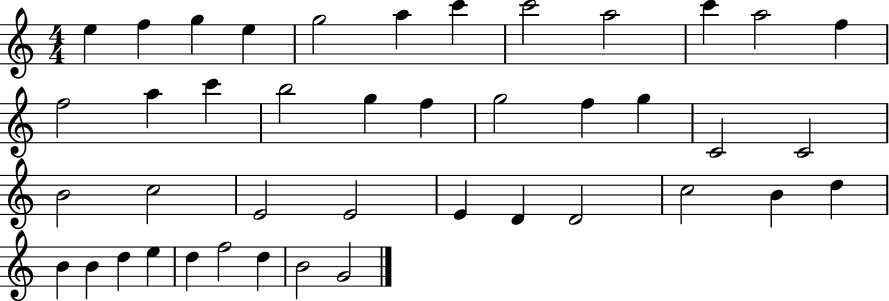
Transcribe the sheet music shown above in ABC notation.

X:1
T:
M:4/4
L:1/8
K:C
e2 f2 g2 e2 | g4 a2 c'2 | c'4 a4 | c'2 a4 f2 |
f4 a2 c'2 | b4 g2 f2 | g4 f2 g2 | C4 C4 |
B4 c4 | E4 E4 | E2 D2 D4 | c4 B2 d2 |
B2 B2 d2 e2 | d2 f4 d2 | B4 G4 |]